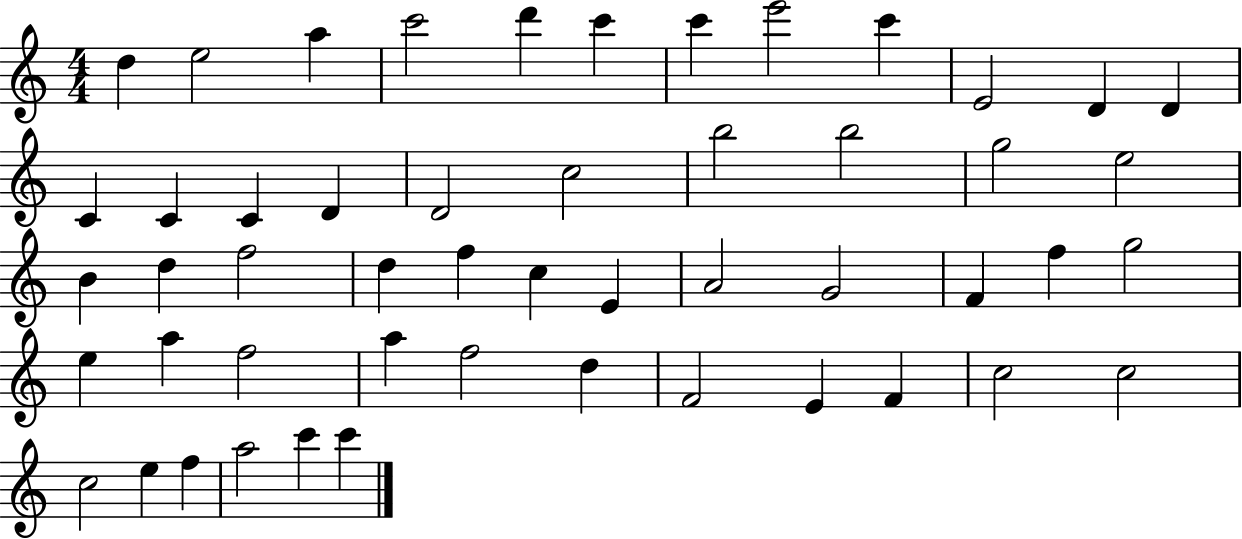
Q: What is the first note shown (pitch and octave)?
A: D5